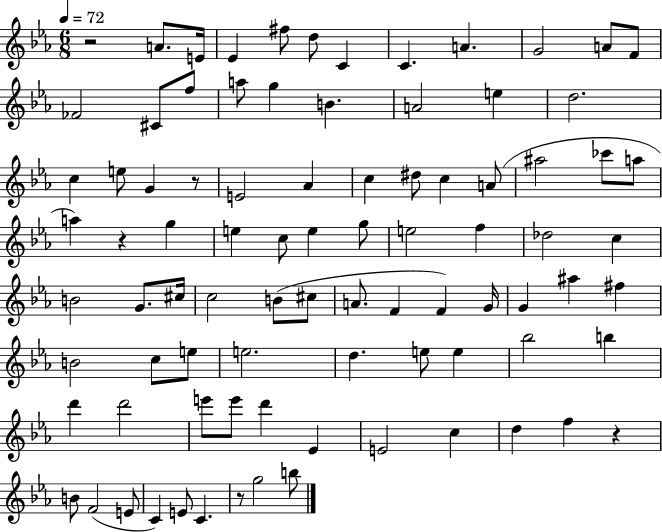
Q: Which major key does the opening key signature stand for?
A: Eb major